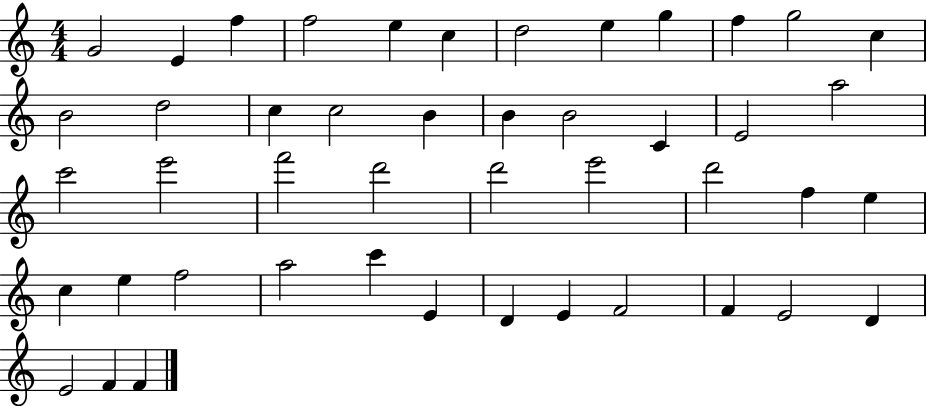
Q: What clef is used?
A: treble